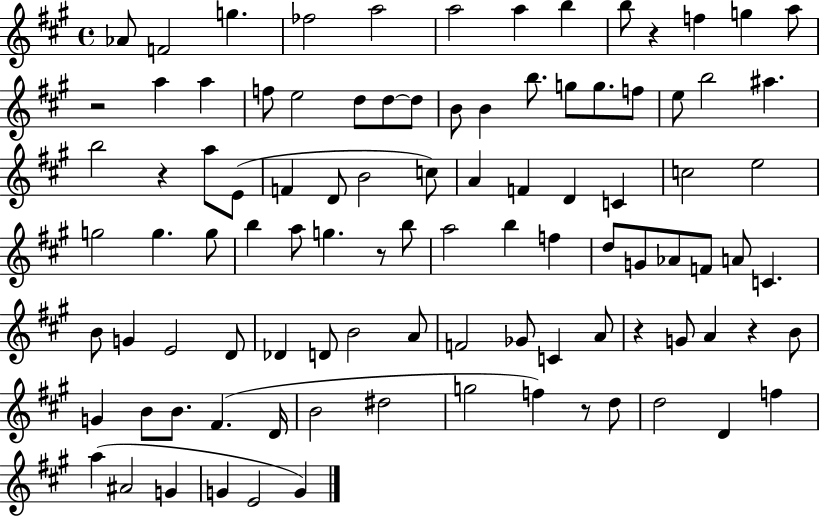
Ab4/e F4/h G5/q. Fb5/h A5/h A5/h A5/q B5/q B5/e R/q F5/q G5/q A5/e R/h A5/q A5/q F5/e E5/h D5/e D5/e D5/e B4/e B4/q B5/e. G5/e G5/e. F5/e E5/e B5/h A#5/q. B5/h R/q A5/e E4/e F4/q D4/e B4/h C5/e A4/q F4/q D4/q C4/q C5/h E5/h G5/h G5/q. G5/e B5/q A5/e G5/q. R/e B5/e A5/h B5/q F5/q D5/e G4/e Ab4/e F4/e A4/e C4/q. B4/e G4/q E4/h D4/e Db4/q D4/e B4/h A4/e F4/h Gb4/e C4/q A4/e R/q G4/e A4/q R/q B4/e G4/q B4/e B4/e. F#4/q. D4/s B4/h D#5/h G5/h F5/q R/e D5/e D5/h D4/q F5/q A5/q A#4/h G4/q G4/q E4/h G4/q